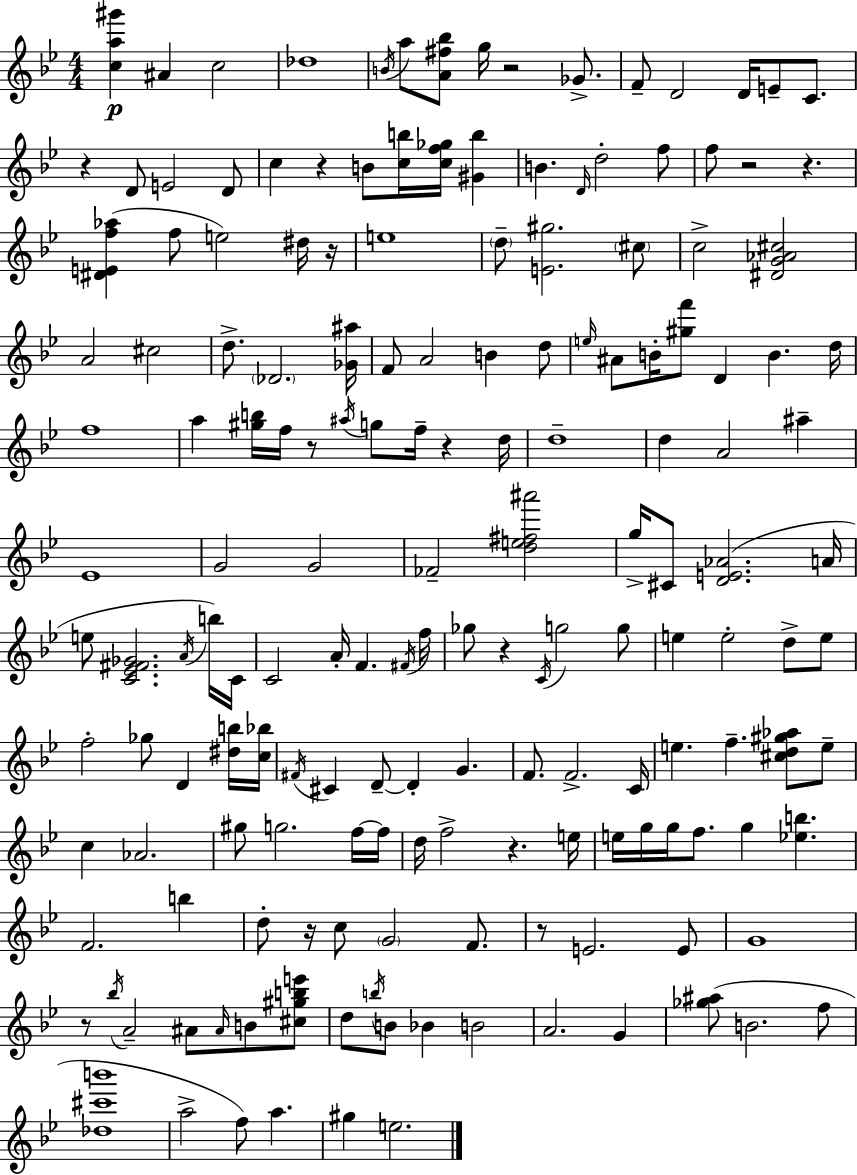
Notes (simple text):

[C5,A5,G#6]/q A#4/q C5/h Db5/w {B4/s} A5/e [A4,F#5,Bb5]/e G5/s R/h Gb4/e. F4/e D4/h D4/s E4/e C4/e. R/q D4/e E4/h D4/e C5/q R/q B4/e [C5,B5]/s [C5,F5,Gb5]/s [G#4,B5]/q B4/q. {D4/s} D5/h F5/e F5/e R/h R/q. [D#4,E4,F5,Ab5]/q F5/e E5/h D#5/s R/s E5/w D5/e [E4,G#5]/h. C#5/e C5/h [D#4,G4,Ab4,C#5]/h A4/h C#5/h D5/e. Db4/h. [Gb4,A#5]/s F4/e A4/h B4/q D5/e {E5/s} A#4/e B4/s [G#5,F6]/e D4/q B4/q. D5/s F5/w A5/q [G#5,B5]/s F5/s R/e {A#5/s} G5/e F5/s R/q D5/s D5/w D5/q A4/h A#5/q Eb4/w G4/h G4/h Fb4/h [D5,E5,F#5,A#6]/h G5/s C#4/e [D4,E4,Ab4]/h. A4/s E5/e [C4,Eb4,F#4,Gb4]/h. {A4/s} B5/s C4/s C4/h A4/s F4/q. {F#4/s} F5/s Gb5/e R/q {C4/s} G5/h G5/e E5/q E5/h D5/e E5/e F5/h Gb5/e D4/q [D#5,B5]/s [C5,Bb5]/s {F#4/s} C#4/q D4/e D4/q G4/q. F4/e. F4/h. C4/s E5/q. F5/q. [C#5,D5,G#5,Ab5]/e E5/e C5/q Ab4/h. G#5/e G5/h. F5/s F5/s D5/s F5/h R/q. E5/s E5/s G5/s G5/s F5/e. G5/q [Eb5,B5]/q. F4/h. B5/q D5/e R/s C5/e G4/h F4/e. R/e E4/h. E4/e G4/w R/e {Bb5/s} A4/h A#4/e {A#4/s} B4/e [C#5,G#5,B5,E6]/e D5/e {B5/s} B4/e Bb4/q B4/h A4/h. G4/q [Gb5,A#5]/e B4/h. F5/e [Db5,C#6,B6]/w A5/h F5/e A5/q. G#5/q E5/h.